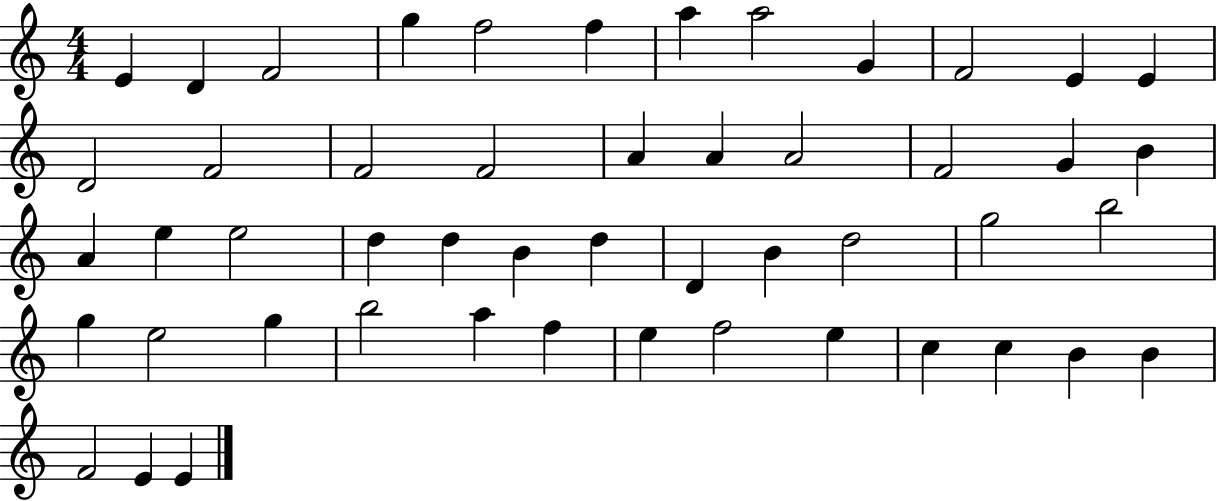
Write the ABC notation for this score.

X:1
T:
M:4/4
L:1/8
K:C
E2 D2 F4 | g2 f4 f2 | a2 a4 G2 | F4 E2 E2 |
D4 F4 | F4 F4 | A2 A2 A4 | F4 G2 B2 |
A2 e2 e4 | d2 d2 B2 d2 | D2 B2 d4 | g4 b4 |
g2 e4 g2 | b4 a2 f2 | e2 f4 e2 | c2 c2 B2 B2 |
F4 E2 E2 |]